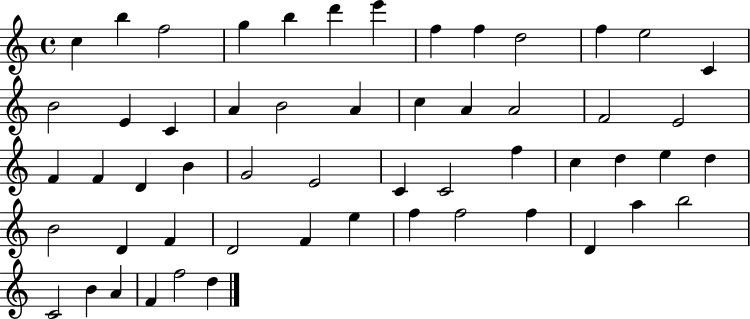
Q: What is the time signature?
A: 4/4